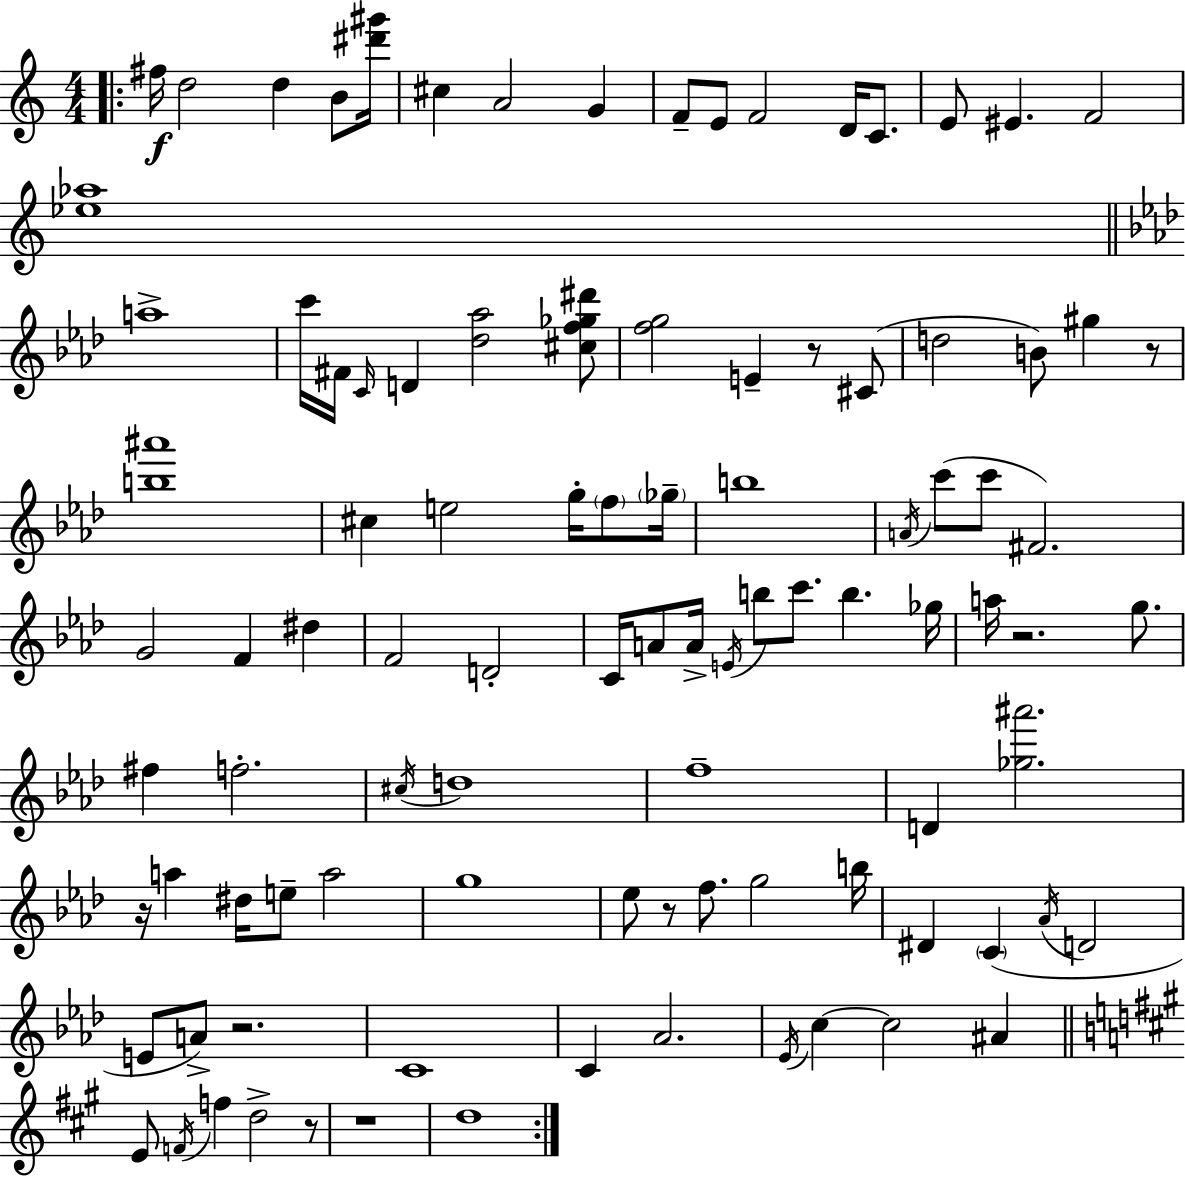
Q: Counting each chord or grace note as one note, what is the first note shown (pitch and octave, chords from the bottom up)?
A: F#5